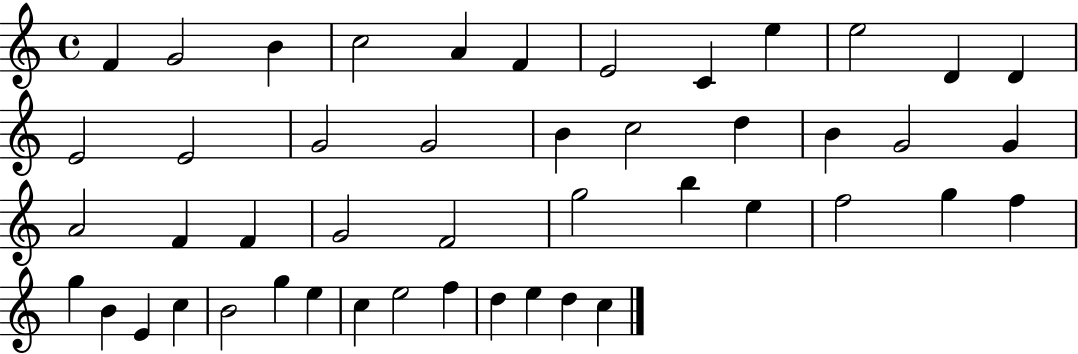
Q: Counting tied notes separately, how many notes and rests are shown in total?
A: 47